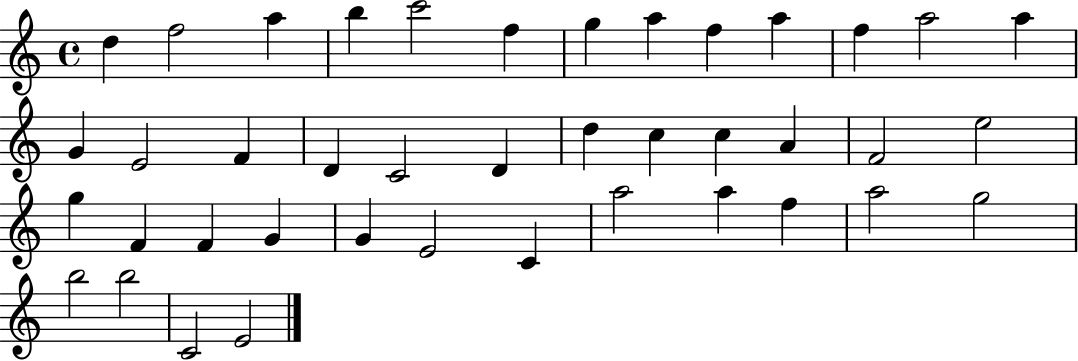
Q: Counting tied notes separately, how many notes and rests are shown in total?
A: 41